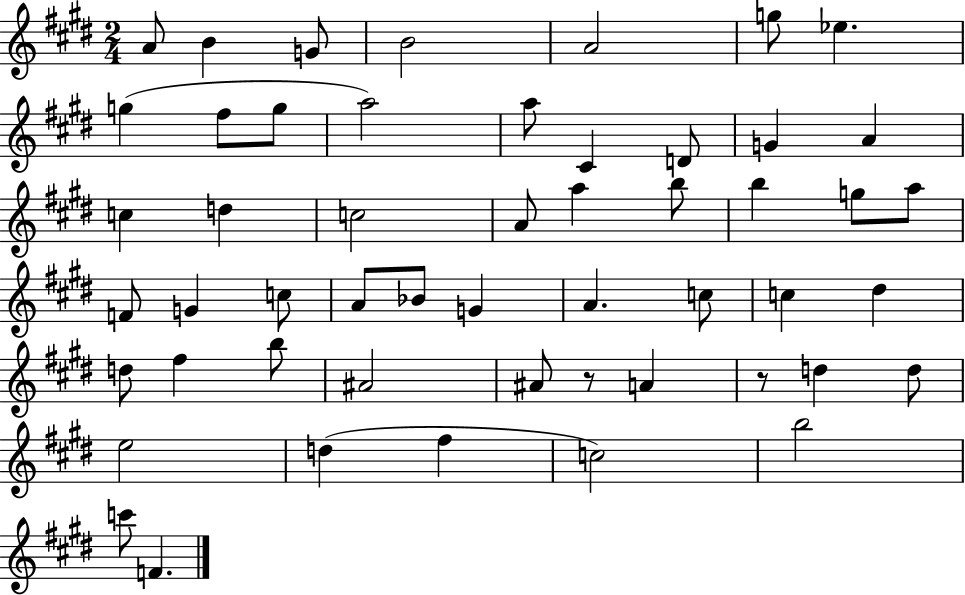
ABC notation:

X:1
T:
M:2/4
L:1/8
K:E
A B2 =G | B4 | A4 | =g _e3 |
(=g2 f =g | a4) | a C2 =D | =G2 A2 |
=c2 =d2 | =c4 | A a2 b | b2 =g a |
=F =G2 =c | A _B =G2 | A3 =c | =c2 d2 |
=d f2 b | ^A4 | ^A z =A2 | z =d2 =d |
e4 | (=d2 f2 | =c4) | b4 |
=c' =F3 |]